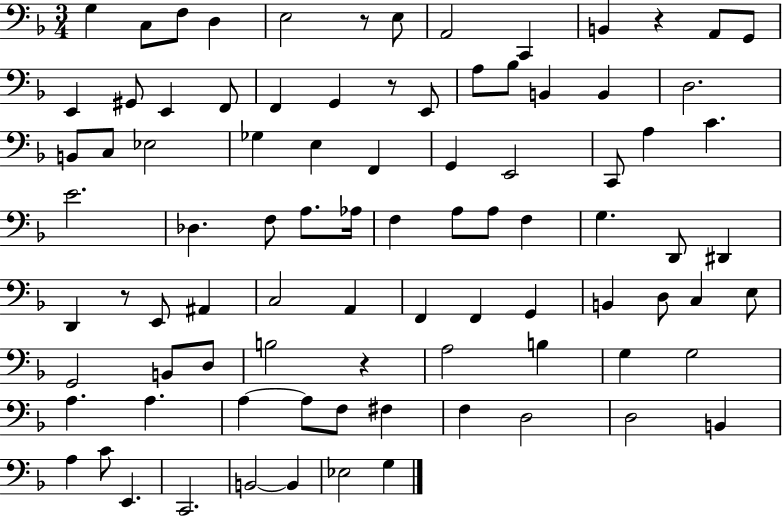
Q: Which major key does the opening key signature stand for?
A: F major